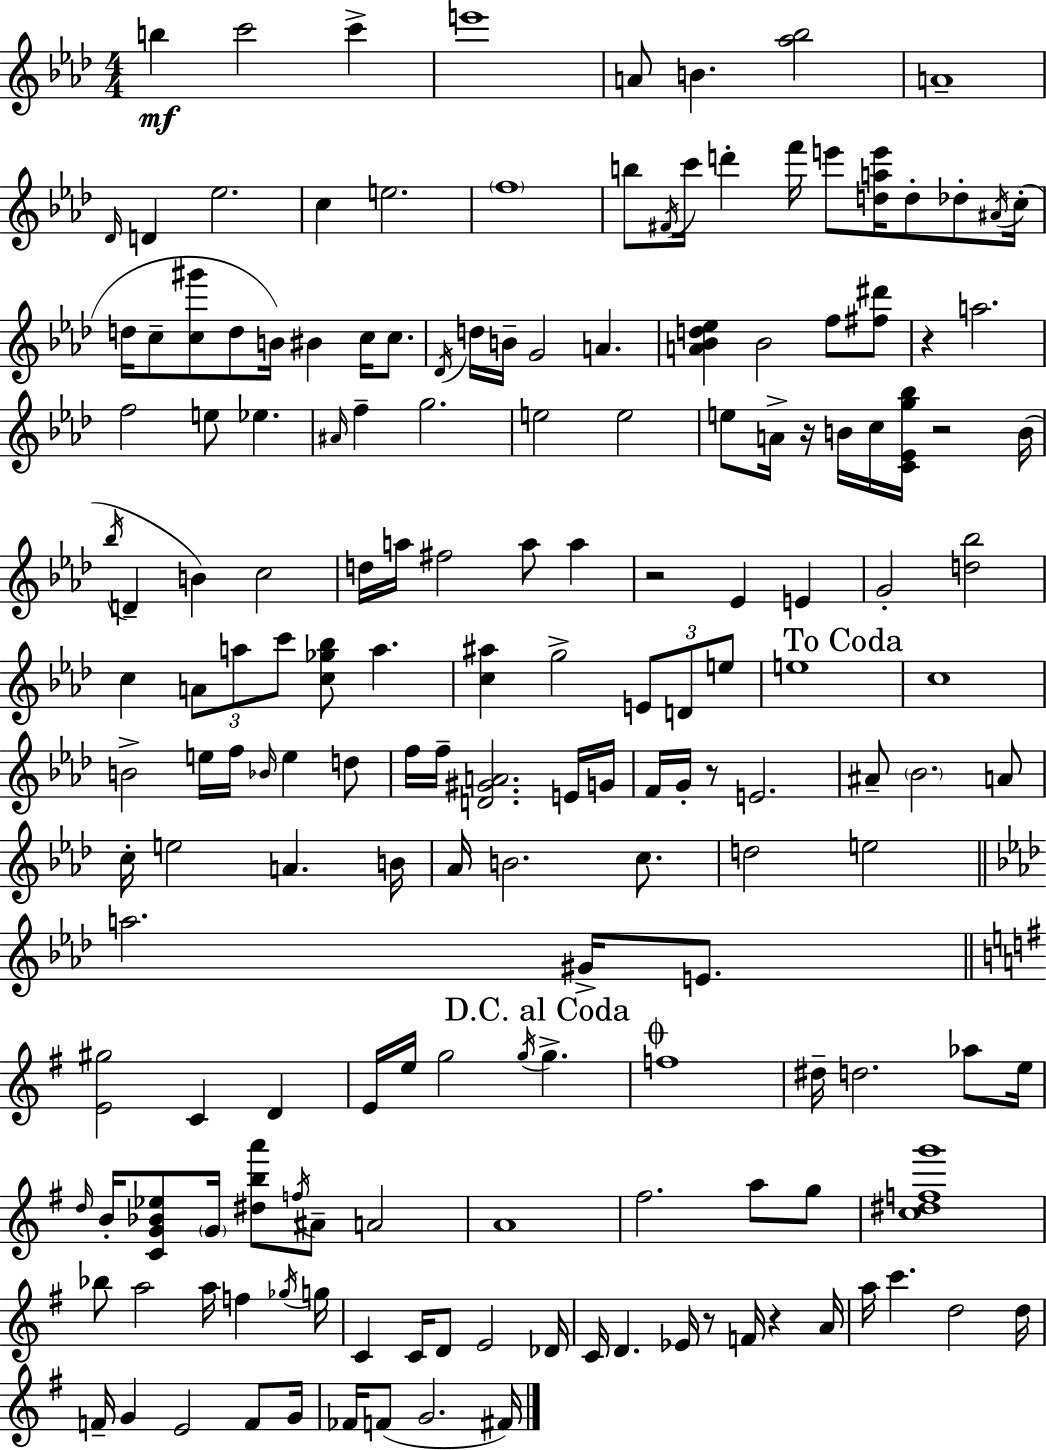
{
  \clef treble
  \numericTimeSignature
  \time 4/4
  \key f \minor
  b''4\mf c'''2 c'''4-> | e'''1 | a'8 b'4. <aes'' bes''>2 | a'1-- | \break \grace { des'16 } d'4 ees''2. | c''4 e''2. | \parenthesize f''1 | b''8 \acciaccatura { fis'16 } c'''16 d'''4-. f'''16 e'''8 <d'' a'' e'''>16 d''8-. des''8-. \acciaccatura { ais'16 } c''16-.( | \break d''16 c''8-- <c'' gis'''>8 d''8 b'16) bis'4 c''16 c''8. | \acciaccatura { des'16 } d''16 b'16-- g'2 a'4. | <a' bes' d'' ees''>4 bes'2 f''8 <fis'' dis'''>8 | r4 a''2. | \break f''2 e''8 ees''4. | \grace { ais'16 } f''4-- g''2. | e''2 e''2 | e''8 a'16-> r16 b'16 c''16 <c' ees' g'' bes''>16 r2 b'16( | \break \acciaccatura { bes''16 } d'4-- b'4) c''2 | d''16 a''16 fis''2 a''8 a''4 | r2 ees'4 e'4 | g'2-. <d'' bes''>2 | \break c''4 \tuplet 3/2 { a'8 a''8 c'''8 } <c'' ges'' bes''>8 a''4. | <c'' ais''>4 g''2-> \tuplet 3/2 { e'8 d'8 e''8 } | e''1 | \once \override Score.RehearsalMark.break-visibility = #begin-of-line-invisible \once \override Score.RehearsalMark.self-alignment-X = #RIGHT \mark "To Coda" c''1 | \break b'2-> e''16 f''16 \grace { bes'16 } e''4 d''8 | f''16 f''16-- <d' gis' a'>2. e'16 g'16 | f'16 g'16-. r8 e'2. | ais'8-- \parenthesize bes'2. a'8 | \break c''16-. e''2 a'4. b'16 | aes'16 b'2. c''8. | d''2 e''2 | \bar "||" \break \key aes \major a''2. gis'16-> e'8. | \bar "||" \break \key g \major <e' gis''>2 c'4 d'4 | e'16 e''16 g''2 \acciaccatura { g''16 } g''4.-> | \once \override Score.RehearsalMark.break-visibility = #begin-of-line-invisible \once \override Score.RehearsalMark.self-alignment-X = #RIGHT \mark "D.C. al Coda" <>^\markup { \musicglyph "scripts.coda" } f''1 | dis''16-- d''2. aes''8 e''16 | \break \grace { d''16 } b'16-. <c' g' bes' ees''>8 \parenthesize g'16 <dis'' b'' a'''>8 \acciaccatura { f''16 } ais'8-- a'2 | a'1 | fis''2. a''8 g''8 | <c'' dis'' f'' g'''>1 | \break bes''8 a''2 a''16 f''4 \acciaccatura { ges''16 } g''16 | c'4 c'16 d'8 e'2 des'16 | c'16 d'4. ees'16 r8 f'16 r4 a'16 | a''16 c'''4. d''2 d''16 | \break f'16-- g'4 e'2 f'8 g'16 | fes'16 f'8( g'2. fis'16) | \bar "|."
}